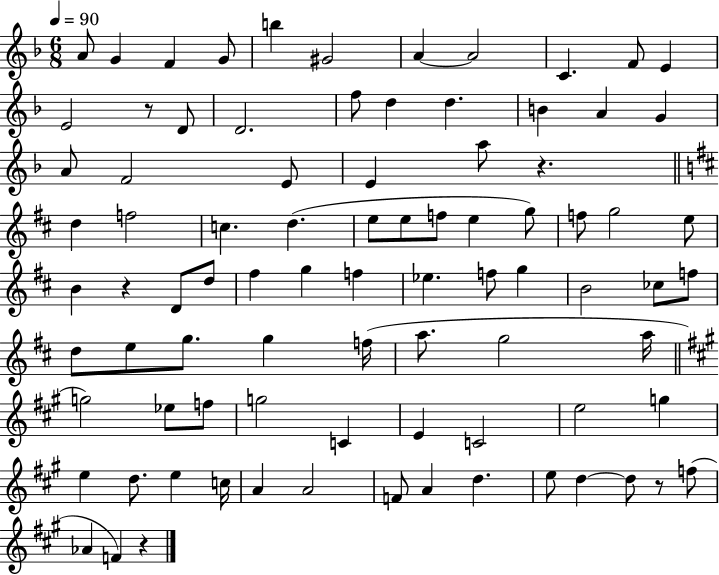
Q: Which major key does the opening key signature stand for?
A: F major